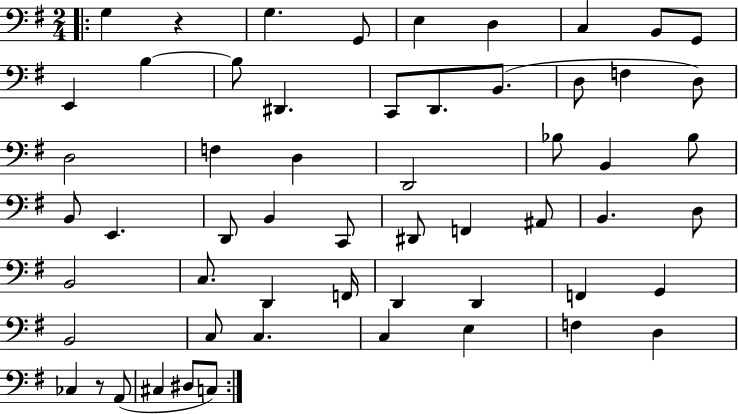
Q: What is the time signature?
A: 2/4